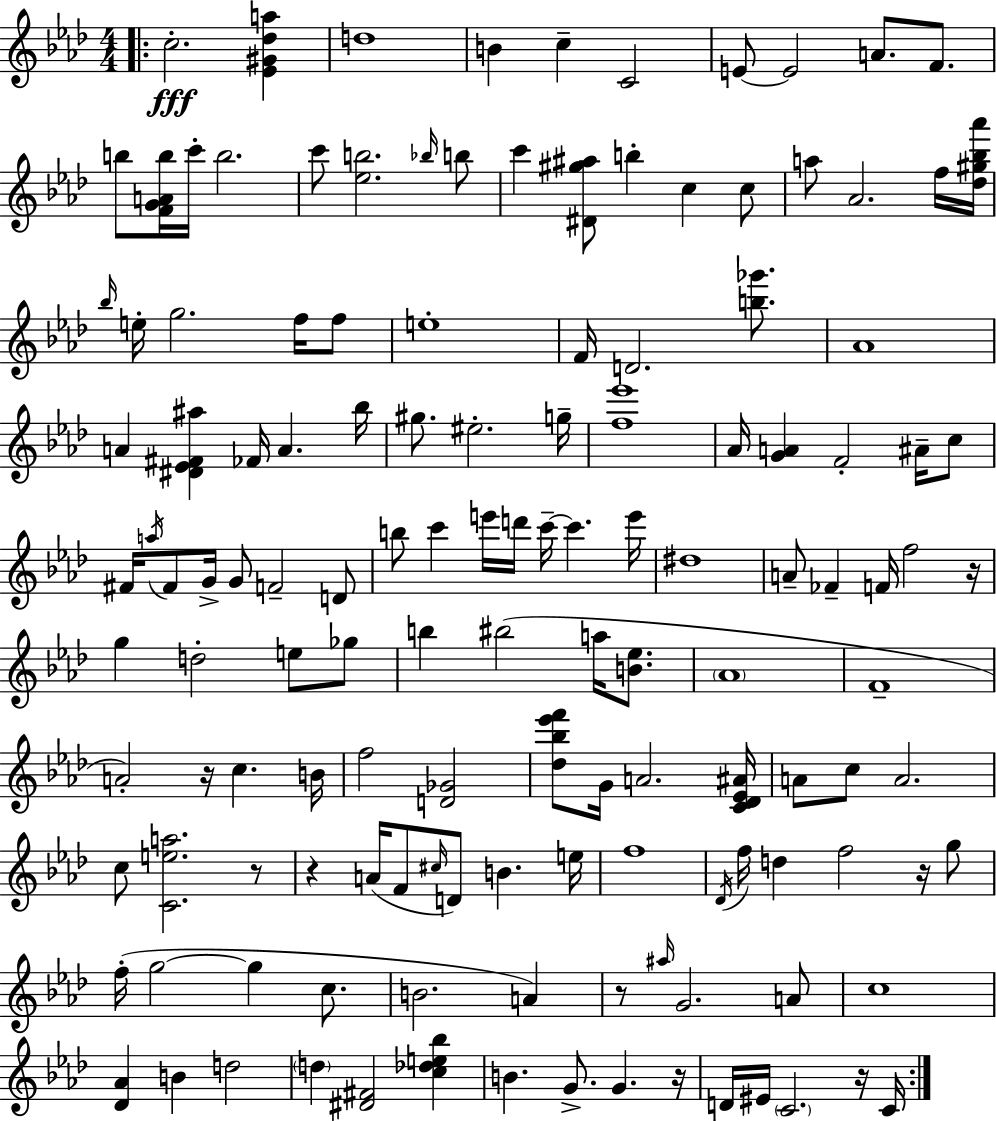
X:1
T:
M:4/4
L:1/8
K:Fm
|: !fff!.c6 [E^Gd=a]2 | =d8 | =B2 !tenuto!c2 C4 | =E- =E4 =A3/2 F3/2 |
=b [FG=A=b]/2 .c'/2 =b6 | c' [e=b]6 {_b/2} =b | c'2 [^D^g^a] .=b2 c2 c | =a _A6 f/2 [d^gb_a']/2 |
{b/2} .=e/2 g6 f/2 f | .=e8 | F/2 =D6 [=b_g']3/2 | A8 |
=A2 [^DE^F^a]2 _F/2 =A3 b/2 | ^g3/2 .^e6 !tenuto!=g/2 | [fe']8 | A/2 [G=A]2 .F4 !tenuto!^A/2 c |
^F/2 {/=a/2} ^F !accent!G/2 G !tenuto!=F4 =D | =b c'2 =e'/2 =d'/2 !tenuto!c'/2- c'3 =e'/2 | ^d8 | !tenuto!=A !tenuto!_F2 =F/2 =f4 z/2 |
g2 .=d4 =e _g | =b2 (^b4 =a/2 [=Be]3/2 | A8 | !tenuto!F8 |
.=A4) z/2 c3 =B/2 | f4 [=D_G]4 | [dbe'f'] G/2 =A6 [CDE^A]/2 | =A c =A6 |
c [C=e=a]6 z | z2 (=A/2 F {^c/2} =D) =B3 =e/2 | f8 | {/D/2} f/2 =d2 f4 z/2 g |
(.f/2 g4- g2 c3/2 | =B6 =A2) | z {^a/2} G6 =A | c8 |
[DA]2 =B2 =d4 | =d2 [^D^F]4 [c_d=eb]2 | =B3 !accent!G3/2 G3 z/2 | =D/2 ^E/2 C6 z/2 C/2 :|